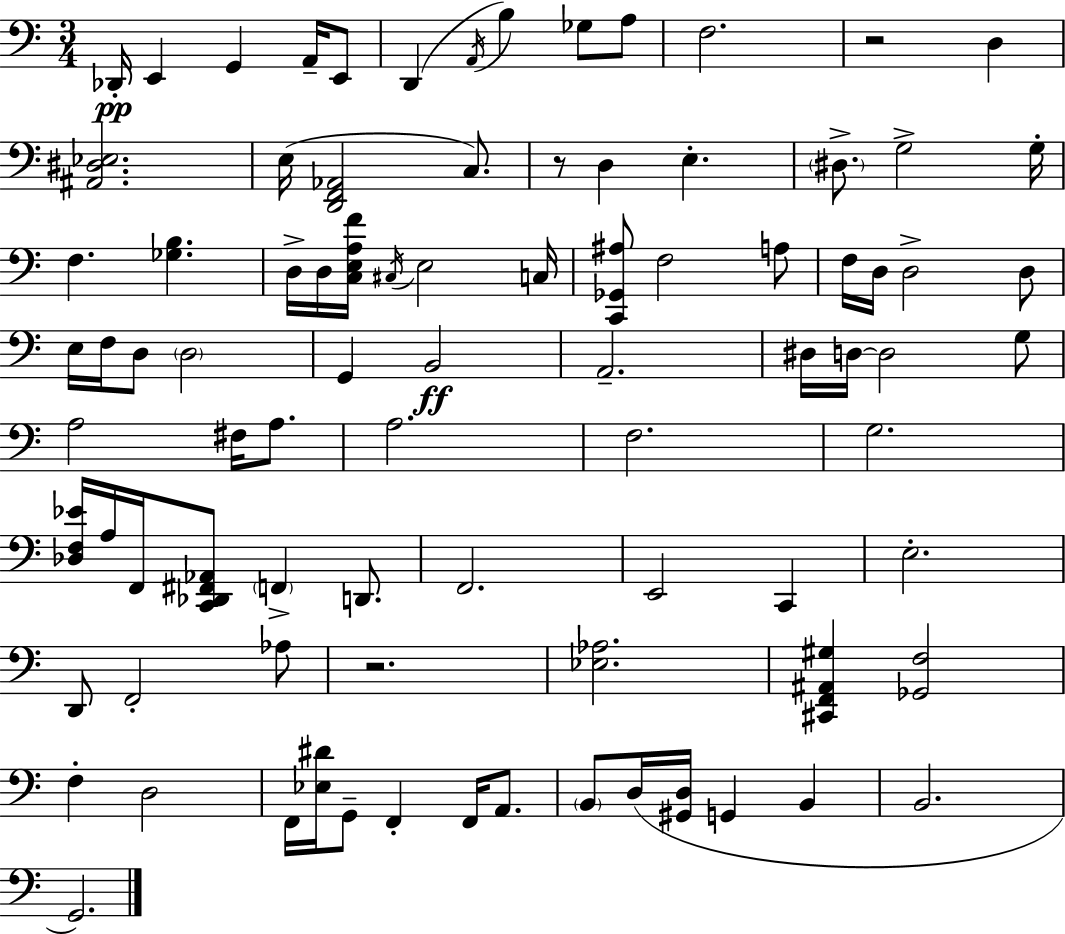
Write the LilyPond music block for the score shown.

{
  \clef bass
  \numericTimeSignature
  \time 3/4
  \key a \minor
  des,16-.\pp e,4 g,4 a,16-- e,8 | d,4( \acciaccatura { a,16 } b4) ges8 a8 | f2. | r2 d4 | \break <ais, dis ees>2. | e16( <d, f, aes,>2 c8.) | r8 d4 e4.-. | \parenthesize dis8.-> g2-> g16-. | \break f4. <ges b>4. | d16-> d16 <c e a f'>16 \acciaccatura { cis16 } e2 c16 | <c, ges, ais>8 f2 a8 | f16 d16 d2-> d8 | \break e16 f16 d8 \parenthesize d2 | g,4 b,2\ff | a,2.-- | dis16 d16~ d2 g8 | \break a2 fis16 a8. | a2. | f2. | g2. | \break <des f ees'>16 a16 f,16 <c, des, fis, aes,>8 \parenthesize f,4-> d,8. | f,2. | e,2 c,4 | e2.-. | \break d,8 f,2-. aes8 | r2. | <ees aes>2. | <cis, f, ais, gis>4 <ges, f>2 | \break f4-. d2 | f,16 <ees dis'>16 g,8-- f,4-. f,16 a,8. | \parenthesize b,8 d16( <gis, d>16 g,4 b,4 | b,2. | \break g,2.) | \bar "|."
}